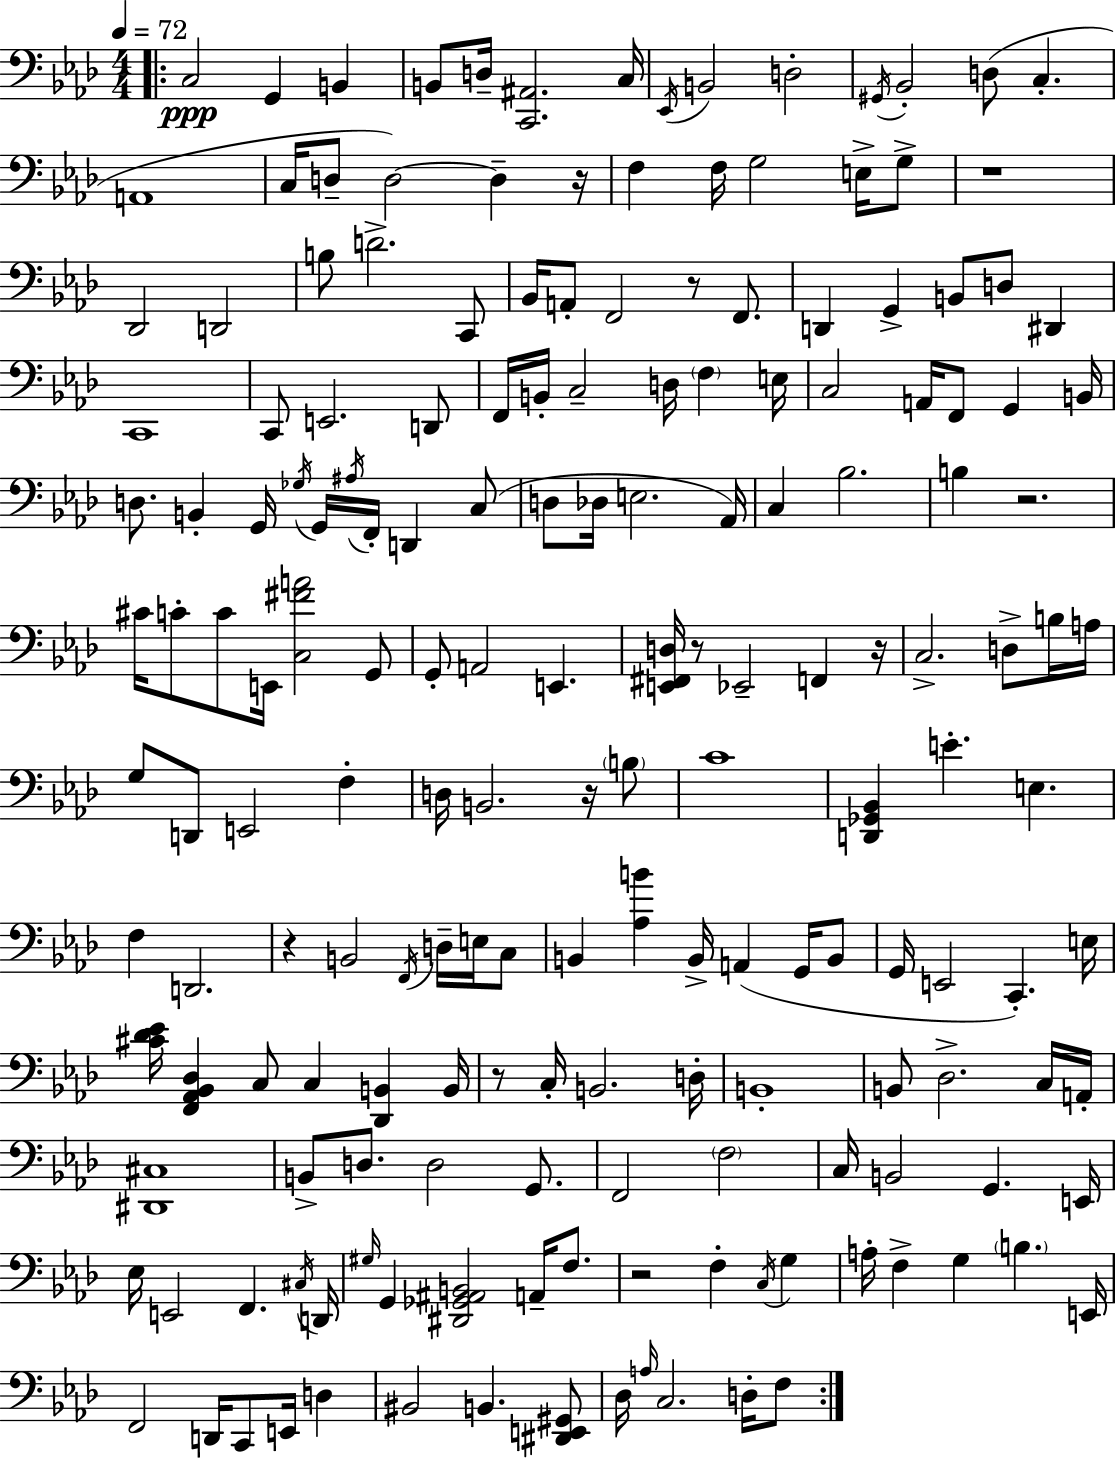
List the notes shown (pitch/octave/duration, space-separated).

C3/h G2/q B2/q B2/e D3/s [C2,A#2]/h. C3/s {Eb2/s} B2/h D3/h {G#2/s} Bb2/h D3/e C3/q. A2/w C3/s D3/e D3/h D3/q R/s F3/q F3/s G3/h E3/s G3/e R/w Db2/h D2/h B3/e D4/h. C2/e Bb2/s A2/e F2/h R/e F2/e. D2/q G2/q B2/e D3/e D#2/q C2/w C2/e E2/h. D2/e F2/s B2/s C3/h D3/s F3/q E3/s C3/h A2/s F2/e G2/q B2/s D3/e. B2/q G2/s {Gb3/s} G2/s {A#3/s} F2/s D2/q C3/e D3/e Db3/s E3/h. Ab2/s C3/q Bb3/h. B3/q R/h. C#4/s C4/e C4/e E2/s [C3,F#4,A4]/h G2/e G2/e A2/h E2/q. [E2,F#2,D3]/s R/e Eb2/h F2/q R/s C3/h. D3/e B3/s A3/s G3/e D2/e E2/h F3/q D3/s B2/h. R/s B3/e C4/w [D2,Gb2,Bb2]/q E4/q. E3/q. F3/q D2/h. R/q B2/h {F2/s} D3/s E3/s C3/e B2/q [Ab3,B4]/q B2/s A2/q G2/s B2/e G2/s E2/h C2/q. E3/s [C#4,Db4,Eb4]/s [F2,Ab2,Bb2,Db3]/q C3/e C3/q [Db2,B2]/q B2/s R/e C3/s B2/h. D3/s B2/w B2/e Db3/h. C3/s A2/s [D#2,C#3]/w B2/e D3/e. D3/h G2/e. F2/h F3/h C3/s B2/h G2/q. E2/s Eb3/s E2/h F2/q. {C#3/s} D2/s {G#3/s} G2/q [D#2,Gb2,A#2,B2]/h A2/s F3/e. R/h F3/q {C3/s} G3/q A3/s F3/q G3/q B3/q. E2/s F2/h D2/s C2/e E2/s D3/q B#2/h B2/q. [D#2,E2,G#2]/e Db3/s {A3/s} C3/h. D3/s F3/e